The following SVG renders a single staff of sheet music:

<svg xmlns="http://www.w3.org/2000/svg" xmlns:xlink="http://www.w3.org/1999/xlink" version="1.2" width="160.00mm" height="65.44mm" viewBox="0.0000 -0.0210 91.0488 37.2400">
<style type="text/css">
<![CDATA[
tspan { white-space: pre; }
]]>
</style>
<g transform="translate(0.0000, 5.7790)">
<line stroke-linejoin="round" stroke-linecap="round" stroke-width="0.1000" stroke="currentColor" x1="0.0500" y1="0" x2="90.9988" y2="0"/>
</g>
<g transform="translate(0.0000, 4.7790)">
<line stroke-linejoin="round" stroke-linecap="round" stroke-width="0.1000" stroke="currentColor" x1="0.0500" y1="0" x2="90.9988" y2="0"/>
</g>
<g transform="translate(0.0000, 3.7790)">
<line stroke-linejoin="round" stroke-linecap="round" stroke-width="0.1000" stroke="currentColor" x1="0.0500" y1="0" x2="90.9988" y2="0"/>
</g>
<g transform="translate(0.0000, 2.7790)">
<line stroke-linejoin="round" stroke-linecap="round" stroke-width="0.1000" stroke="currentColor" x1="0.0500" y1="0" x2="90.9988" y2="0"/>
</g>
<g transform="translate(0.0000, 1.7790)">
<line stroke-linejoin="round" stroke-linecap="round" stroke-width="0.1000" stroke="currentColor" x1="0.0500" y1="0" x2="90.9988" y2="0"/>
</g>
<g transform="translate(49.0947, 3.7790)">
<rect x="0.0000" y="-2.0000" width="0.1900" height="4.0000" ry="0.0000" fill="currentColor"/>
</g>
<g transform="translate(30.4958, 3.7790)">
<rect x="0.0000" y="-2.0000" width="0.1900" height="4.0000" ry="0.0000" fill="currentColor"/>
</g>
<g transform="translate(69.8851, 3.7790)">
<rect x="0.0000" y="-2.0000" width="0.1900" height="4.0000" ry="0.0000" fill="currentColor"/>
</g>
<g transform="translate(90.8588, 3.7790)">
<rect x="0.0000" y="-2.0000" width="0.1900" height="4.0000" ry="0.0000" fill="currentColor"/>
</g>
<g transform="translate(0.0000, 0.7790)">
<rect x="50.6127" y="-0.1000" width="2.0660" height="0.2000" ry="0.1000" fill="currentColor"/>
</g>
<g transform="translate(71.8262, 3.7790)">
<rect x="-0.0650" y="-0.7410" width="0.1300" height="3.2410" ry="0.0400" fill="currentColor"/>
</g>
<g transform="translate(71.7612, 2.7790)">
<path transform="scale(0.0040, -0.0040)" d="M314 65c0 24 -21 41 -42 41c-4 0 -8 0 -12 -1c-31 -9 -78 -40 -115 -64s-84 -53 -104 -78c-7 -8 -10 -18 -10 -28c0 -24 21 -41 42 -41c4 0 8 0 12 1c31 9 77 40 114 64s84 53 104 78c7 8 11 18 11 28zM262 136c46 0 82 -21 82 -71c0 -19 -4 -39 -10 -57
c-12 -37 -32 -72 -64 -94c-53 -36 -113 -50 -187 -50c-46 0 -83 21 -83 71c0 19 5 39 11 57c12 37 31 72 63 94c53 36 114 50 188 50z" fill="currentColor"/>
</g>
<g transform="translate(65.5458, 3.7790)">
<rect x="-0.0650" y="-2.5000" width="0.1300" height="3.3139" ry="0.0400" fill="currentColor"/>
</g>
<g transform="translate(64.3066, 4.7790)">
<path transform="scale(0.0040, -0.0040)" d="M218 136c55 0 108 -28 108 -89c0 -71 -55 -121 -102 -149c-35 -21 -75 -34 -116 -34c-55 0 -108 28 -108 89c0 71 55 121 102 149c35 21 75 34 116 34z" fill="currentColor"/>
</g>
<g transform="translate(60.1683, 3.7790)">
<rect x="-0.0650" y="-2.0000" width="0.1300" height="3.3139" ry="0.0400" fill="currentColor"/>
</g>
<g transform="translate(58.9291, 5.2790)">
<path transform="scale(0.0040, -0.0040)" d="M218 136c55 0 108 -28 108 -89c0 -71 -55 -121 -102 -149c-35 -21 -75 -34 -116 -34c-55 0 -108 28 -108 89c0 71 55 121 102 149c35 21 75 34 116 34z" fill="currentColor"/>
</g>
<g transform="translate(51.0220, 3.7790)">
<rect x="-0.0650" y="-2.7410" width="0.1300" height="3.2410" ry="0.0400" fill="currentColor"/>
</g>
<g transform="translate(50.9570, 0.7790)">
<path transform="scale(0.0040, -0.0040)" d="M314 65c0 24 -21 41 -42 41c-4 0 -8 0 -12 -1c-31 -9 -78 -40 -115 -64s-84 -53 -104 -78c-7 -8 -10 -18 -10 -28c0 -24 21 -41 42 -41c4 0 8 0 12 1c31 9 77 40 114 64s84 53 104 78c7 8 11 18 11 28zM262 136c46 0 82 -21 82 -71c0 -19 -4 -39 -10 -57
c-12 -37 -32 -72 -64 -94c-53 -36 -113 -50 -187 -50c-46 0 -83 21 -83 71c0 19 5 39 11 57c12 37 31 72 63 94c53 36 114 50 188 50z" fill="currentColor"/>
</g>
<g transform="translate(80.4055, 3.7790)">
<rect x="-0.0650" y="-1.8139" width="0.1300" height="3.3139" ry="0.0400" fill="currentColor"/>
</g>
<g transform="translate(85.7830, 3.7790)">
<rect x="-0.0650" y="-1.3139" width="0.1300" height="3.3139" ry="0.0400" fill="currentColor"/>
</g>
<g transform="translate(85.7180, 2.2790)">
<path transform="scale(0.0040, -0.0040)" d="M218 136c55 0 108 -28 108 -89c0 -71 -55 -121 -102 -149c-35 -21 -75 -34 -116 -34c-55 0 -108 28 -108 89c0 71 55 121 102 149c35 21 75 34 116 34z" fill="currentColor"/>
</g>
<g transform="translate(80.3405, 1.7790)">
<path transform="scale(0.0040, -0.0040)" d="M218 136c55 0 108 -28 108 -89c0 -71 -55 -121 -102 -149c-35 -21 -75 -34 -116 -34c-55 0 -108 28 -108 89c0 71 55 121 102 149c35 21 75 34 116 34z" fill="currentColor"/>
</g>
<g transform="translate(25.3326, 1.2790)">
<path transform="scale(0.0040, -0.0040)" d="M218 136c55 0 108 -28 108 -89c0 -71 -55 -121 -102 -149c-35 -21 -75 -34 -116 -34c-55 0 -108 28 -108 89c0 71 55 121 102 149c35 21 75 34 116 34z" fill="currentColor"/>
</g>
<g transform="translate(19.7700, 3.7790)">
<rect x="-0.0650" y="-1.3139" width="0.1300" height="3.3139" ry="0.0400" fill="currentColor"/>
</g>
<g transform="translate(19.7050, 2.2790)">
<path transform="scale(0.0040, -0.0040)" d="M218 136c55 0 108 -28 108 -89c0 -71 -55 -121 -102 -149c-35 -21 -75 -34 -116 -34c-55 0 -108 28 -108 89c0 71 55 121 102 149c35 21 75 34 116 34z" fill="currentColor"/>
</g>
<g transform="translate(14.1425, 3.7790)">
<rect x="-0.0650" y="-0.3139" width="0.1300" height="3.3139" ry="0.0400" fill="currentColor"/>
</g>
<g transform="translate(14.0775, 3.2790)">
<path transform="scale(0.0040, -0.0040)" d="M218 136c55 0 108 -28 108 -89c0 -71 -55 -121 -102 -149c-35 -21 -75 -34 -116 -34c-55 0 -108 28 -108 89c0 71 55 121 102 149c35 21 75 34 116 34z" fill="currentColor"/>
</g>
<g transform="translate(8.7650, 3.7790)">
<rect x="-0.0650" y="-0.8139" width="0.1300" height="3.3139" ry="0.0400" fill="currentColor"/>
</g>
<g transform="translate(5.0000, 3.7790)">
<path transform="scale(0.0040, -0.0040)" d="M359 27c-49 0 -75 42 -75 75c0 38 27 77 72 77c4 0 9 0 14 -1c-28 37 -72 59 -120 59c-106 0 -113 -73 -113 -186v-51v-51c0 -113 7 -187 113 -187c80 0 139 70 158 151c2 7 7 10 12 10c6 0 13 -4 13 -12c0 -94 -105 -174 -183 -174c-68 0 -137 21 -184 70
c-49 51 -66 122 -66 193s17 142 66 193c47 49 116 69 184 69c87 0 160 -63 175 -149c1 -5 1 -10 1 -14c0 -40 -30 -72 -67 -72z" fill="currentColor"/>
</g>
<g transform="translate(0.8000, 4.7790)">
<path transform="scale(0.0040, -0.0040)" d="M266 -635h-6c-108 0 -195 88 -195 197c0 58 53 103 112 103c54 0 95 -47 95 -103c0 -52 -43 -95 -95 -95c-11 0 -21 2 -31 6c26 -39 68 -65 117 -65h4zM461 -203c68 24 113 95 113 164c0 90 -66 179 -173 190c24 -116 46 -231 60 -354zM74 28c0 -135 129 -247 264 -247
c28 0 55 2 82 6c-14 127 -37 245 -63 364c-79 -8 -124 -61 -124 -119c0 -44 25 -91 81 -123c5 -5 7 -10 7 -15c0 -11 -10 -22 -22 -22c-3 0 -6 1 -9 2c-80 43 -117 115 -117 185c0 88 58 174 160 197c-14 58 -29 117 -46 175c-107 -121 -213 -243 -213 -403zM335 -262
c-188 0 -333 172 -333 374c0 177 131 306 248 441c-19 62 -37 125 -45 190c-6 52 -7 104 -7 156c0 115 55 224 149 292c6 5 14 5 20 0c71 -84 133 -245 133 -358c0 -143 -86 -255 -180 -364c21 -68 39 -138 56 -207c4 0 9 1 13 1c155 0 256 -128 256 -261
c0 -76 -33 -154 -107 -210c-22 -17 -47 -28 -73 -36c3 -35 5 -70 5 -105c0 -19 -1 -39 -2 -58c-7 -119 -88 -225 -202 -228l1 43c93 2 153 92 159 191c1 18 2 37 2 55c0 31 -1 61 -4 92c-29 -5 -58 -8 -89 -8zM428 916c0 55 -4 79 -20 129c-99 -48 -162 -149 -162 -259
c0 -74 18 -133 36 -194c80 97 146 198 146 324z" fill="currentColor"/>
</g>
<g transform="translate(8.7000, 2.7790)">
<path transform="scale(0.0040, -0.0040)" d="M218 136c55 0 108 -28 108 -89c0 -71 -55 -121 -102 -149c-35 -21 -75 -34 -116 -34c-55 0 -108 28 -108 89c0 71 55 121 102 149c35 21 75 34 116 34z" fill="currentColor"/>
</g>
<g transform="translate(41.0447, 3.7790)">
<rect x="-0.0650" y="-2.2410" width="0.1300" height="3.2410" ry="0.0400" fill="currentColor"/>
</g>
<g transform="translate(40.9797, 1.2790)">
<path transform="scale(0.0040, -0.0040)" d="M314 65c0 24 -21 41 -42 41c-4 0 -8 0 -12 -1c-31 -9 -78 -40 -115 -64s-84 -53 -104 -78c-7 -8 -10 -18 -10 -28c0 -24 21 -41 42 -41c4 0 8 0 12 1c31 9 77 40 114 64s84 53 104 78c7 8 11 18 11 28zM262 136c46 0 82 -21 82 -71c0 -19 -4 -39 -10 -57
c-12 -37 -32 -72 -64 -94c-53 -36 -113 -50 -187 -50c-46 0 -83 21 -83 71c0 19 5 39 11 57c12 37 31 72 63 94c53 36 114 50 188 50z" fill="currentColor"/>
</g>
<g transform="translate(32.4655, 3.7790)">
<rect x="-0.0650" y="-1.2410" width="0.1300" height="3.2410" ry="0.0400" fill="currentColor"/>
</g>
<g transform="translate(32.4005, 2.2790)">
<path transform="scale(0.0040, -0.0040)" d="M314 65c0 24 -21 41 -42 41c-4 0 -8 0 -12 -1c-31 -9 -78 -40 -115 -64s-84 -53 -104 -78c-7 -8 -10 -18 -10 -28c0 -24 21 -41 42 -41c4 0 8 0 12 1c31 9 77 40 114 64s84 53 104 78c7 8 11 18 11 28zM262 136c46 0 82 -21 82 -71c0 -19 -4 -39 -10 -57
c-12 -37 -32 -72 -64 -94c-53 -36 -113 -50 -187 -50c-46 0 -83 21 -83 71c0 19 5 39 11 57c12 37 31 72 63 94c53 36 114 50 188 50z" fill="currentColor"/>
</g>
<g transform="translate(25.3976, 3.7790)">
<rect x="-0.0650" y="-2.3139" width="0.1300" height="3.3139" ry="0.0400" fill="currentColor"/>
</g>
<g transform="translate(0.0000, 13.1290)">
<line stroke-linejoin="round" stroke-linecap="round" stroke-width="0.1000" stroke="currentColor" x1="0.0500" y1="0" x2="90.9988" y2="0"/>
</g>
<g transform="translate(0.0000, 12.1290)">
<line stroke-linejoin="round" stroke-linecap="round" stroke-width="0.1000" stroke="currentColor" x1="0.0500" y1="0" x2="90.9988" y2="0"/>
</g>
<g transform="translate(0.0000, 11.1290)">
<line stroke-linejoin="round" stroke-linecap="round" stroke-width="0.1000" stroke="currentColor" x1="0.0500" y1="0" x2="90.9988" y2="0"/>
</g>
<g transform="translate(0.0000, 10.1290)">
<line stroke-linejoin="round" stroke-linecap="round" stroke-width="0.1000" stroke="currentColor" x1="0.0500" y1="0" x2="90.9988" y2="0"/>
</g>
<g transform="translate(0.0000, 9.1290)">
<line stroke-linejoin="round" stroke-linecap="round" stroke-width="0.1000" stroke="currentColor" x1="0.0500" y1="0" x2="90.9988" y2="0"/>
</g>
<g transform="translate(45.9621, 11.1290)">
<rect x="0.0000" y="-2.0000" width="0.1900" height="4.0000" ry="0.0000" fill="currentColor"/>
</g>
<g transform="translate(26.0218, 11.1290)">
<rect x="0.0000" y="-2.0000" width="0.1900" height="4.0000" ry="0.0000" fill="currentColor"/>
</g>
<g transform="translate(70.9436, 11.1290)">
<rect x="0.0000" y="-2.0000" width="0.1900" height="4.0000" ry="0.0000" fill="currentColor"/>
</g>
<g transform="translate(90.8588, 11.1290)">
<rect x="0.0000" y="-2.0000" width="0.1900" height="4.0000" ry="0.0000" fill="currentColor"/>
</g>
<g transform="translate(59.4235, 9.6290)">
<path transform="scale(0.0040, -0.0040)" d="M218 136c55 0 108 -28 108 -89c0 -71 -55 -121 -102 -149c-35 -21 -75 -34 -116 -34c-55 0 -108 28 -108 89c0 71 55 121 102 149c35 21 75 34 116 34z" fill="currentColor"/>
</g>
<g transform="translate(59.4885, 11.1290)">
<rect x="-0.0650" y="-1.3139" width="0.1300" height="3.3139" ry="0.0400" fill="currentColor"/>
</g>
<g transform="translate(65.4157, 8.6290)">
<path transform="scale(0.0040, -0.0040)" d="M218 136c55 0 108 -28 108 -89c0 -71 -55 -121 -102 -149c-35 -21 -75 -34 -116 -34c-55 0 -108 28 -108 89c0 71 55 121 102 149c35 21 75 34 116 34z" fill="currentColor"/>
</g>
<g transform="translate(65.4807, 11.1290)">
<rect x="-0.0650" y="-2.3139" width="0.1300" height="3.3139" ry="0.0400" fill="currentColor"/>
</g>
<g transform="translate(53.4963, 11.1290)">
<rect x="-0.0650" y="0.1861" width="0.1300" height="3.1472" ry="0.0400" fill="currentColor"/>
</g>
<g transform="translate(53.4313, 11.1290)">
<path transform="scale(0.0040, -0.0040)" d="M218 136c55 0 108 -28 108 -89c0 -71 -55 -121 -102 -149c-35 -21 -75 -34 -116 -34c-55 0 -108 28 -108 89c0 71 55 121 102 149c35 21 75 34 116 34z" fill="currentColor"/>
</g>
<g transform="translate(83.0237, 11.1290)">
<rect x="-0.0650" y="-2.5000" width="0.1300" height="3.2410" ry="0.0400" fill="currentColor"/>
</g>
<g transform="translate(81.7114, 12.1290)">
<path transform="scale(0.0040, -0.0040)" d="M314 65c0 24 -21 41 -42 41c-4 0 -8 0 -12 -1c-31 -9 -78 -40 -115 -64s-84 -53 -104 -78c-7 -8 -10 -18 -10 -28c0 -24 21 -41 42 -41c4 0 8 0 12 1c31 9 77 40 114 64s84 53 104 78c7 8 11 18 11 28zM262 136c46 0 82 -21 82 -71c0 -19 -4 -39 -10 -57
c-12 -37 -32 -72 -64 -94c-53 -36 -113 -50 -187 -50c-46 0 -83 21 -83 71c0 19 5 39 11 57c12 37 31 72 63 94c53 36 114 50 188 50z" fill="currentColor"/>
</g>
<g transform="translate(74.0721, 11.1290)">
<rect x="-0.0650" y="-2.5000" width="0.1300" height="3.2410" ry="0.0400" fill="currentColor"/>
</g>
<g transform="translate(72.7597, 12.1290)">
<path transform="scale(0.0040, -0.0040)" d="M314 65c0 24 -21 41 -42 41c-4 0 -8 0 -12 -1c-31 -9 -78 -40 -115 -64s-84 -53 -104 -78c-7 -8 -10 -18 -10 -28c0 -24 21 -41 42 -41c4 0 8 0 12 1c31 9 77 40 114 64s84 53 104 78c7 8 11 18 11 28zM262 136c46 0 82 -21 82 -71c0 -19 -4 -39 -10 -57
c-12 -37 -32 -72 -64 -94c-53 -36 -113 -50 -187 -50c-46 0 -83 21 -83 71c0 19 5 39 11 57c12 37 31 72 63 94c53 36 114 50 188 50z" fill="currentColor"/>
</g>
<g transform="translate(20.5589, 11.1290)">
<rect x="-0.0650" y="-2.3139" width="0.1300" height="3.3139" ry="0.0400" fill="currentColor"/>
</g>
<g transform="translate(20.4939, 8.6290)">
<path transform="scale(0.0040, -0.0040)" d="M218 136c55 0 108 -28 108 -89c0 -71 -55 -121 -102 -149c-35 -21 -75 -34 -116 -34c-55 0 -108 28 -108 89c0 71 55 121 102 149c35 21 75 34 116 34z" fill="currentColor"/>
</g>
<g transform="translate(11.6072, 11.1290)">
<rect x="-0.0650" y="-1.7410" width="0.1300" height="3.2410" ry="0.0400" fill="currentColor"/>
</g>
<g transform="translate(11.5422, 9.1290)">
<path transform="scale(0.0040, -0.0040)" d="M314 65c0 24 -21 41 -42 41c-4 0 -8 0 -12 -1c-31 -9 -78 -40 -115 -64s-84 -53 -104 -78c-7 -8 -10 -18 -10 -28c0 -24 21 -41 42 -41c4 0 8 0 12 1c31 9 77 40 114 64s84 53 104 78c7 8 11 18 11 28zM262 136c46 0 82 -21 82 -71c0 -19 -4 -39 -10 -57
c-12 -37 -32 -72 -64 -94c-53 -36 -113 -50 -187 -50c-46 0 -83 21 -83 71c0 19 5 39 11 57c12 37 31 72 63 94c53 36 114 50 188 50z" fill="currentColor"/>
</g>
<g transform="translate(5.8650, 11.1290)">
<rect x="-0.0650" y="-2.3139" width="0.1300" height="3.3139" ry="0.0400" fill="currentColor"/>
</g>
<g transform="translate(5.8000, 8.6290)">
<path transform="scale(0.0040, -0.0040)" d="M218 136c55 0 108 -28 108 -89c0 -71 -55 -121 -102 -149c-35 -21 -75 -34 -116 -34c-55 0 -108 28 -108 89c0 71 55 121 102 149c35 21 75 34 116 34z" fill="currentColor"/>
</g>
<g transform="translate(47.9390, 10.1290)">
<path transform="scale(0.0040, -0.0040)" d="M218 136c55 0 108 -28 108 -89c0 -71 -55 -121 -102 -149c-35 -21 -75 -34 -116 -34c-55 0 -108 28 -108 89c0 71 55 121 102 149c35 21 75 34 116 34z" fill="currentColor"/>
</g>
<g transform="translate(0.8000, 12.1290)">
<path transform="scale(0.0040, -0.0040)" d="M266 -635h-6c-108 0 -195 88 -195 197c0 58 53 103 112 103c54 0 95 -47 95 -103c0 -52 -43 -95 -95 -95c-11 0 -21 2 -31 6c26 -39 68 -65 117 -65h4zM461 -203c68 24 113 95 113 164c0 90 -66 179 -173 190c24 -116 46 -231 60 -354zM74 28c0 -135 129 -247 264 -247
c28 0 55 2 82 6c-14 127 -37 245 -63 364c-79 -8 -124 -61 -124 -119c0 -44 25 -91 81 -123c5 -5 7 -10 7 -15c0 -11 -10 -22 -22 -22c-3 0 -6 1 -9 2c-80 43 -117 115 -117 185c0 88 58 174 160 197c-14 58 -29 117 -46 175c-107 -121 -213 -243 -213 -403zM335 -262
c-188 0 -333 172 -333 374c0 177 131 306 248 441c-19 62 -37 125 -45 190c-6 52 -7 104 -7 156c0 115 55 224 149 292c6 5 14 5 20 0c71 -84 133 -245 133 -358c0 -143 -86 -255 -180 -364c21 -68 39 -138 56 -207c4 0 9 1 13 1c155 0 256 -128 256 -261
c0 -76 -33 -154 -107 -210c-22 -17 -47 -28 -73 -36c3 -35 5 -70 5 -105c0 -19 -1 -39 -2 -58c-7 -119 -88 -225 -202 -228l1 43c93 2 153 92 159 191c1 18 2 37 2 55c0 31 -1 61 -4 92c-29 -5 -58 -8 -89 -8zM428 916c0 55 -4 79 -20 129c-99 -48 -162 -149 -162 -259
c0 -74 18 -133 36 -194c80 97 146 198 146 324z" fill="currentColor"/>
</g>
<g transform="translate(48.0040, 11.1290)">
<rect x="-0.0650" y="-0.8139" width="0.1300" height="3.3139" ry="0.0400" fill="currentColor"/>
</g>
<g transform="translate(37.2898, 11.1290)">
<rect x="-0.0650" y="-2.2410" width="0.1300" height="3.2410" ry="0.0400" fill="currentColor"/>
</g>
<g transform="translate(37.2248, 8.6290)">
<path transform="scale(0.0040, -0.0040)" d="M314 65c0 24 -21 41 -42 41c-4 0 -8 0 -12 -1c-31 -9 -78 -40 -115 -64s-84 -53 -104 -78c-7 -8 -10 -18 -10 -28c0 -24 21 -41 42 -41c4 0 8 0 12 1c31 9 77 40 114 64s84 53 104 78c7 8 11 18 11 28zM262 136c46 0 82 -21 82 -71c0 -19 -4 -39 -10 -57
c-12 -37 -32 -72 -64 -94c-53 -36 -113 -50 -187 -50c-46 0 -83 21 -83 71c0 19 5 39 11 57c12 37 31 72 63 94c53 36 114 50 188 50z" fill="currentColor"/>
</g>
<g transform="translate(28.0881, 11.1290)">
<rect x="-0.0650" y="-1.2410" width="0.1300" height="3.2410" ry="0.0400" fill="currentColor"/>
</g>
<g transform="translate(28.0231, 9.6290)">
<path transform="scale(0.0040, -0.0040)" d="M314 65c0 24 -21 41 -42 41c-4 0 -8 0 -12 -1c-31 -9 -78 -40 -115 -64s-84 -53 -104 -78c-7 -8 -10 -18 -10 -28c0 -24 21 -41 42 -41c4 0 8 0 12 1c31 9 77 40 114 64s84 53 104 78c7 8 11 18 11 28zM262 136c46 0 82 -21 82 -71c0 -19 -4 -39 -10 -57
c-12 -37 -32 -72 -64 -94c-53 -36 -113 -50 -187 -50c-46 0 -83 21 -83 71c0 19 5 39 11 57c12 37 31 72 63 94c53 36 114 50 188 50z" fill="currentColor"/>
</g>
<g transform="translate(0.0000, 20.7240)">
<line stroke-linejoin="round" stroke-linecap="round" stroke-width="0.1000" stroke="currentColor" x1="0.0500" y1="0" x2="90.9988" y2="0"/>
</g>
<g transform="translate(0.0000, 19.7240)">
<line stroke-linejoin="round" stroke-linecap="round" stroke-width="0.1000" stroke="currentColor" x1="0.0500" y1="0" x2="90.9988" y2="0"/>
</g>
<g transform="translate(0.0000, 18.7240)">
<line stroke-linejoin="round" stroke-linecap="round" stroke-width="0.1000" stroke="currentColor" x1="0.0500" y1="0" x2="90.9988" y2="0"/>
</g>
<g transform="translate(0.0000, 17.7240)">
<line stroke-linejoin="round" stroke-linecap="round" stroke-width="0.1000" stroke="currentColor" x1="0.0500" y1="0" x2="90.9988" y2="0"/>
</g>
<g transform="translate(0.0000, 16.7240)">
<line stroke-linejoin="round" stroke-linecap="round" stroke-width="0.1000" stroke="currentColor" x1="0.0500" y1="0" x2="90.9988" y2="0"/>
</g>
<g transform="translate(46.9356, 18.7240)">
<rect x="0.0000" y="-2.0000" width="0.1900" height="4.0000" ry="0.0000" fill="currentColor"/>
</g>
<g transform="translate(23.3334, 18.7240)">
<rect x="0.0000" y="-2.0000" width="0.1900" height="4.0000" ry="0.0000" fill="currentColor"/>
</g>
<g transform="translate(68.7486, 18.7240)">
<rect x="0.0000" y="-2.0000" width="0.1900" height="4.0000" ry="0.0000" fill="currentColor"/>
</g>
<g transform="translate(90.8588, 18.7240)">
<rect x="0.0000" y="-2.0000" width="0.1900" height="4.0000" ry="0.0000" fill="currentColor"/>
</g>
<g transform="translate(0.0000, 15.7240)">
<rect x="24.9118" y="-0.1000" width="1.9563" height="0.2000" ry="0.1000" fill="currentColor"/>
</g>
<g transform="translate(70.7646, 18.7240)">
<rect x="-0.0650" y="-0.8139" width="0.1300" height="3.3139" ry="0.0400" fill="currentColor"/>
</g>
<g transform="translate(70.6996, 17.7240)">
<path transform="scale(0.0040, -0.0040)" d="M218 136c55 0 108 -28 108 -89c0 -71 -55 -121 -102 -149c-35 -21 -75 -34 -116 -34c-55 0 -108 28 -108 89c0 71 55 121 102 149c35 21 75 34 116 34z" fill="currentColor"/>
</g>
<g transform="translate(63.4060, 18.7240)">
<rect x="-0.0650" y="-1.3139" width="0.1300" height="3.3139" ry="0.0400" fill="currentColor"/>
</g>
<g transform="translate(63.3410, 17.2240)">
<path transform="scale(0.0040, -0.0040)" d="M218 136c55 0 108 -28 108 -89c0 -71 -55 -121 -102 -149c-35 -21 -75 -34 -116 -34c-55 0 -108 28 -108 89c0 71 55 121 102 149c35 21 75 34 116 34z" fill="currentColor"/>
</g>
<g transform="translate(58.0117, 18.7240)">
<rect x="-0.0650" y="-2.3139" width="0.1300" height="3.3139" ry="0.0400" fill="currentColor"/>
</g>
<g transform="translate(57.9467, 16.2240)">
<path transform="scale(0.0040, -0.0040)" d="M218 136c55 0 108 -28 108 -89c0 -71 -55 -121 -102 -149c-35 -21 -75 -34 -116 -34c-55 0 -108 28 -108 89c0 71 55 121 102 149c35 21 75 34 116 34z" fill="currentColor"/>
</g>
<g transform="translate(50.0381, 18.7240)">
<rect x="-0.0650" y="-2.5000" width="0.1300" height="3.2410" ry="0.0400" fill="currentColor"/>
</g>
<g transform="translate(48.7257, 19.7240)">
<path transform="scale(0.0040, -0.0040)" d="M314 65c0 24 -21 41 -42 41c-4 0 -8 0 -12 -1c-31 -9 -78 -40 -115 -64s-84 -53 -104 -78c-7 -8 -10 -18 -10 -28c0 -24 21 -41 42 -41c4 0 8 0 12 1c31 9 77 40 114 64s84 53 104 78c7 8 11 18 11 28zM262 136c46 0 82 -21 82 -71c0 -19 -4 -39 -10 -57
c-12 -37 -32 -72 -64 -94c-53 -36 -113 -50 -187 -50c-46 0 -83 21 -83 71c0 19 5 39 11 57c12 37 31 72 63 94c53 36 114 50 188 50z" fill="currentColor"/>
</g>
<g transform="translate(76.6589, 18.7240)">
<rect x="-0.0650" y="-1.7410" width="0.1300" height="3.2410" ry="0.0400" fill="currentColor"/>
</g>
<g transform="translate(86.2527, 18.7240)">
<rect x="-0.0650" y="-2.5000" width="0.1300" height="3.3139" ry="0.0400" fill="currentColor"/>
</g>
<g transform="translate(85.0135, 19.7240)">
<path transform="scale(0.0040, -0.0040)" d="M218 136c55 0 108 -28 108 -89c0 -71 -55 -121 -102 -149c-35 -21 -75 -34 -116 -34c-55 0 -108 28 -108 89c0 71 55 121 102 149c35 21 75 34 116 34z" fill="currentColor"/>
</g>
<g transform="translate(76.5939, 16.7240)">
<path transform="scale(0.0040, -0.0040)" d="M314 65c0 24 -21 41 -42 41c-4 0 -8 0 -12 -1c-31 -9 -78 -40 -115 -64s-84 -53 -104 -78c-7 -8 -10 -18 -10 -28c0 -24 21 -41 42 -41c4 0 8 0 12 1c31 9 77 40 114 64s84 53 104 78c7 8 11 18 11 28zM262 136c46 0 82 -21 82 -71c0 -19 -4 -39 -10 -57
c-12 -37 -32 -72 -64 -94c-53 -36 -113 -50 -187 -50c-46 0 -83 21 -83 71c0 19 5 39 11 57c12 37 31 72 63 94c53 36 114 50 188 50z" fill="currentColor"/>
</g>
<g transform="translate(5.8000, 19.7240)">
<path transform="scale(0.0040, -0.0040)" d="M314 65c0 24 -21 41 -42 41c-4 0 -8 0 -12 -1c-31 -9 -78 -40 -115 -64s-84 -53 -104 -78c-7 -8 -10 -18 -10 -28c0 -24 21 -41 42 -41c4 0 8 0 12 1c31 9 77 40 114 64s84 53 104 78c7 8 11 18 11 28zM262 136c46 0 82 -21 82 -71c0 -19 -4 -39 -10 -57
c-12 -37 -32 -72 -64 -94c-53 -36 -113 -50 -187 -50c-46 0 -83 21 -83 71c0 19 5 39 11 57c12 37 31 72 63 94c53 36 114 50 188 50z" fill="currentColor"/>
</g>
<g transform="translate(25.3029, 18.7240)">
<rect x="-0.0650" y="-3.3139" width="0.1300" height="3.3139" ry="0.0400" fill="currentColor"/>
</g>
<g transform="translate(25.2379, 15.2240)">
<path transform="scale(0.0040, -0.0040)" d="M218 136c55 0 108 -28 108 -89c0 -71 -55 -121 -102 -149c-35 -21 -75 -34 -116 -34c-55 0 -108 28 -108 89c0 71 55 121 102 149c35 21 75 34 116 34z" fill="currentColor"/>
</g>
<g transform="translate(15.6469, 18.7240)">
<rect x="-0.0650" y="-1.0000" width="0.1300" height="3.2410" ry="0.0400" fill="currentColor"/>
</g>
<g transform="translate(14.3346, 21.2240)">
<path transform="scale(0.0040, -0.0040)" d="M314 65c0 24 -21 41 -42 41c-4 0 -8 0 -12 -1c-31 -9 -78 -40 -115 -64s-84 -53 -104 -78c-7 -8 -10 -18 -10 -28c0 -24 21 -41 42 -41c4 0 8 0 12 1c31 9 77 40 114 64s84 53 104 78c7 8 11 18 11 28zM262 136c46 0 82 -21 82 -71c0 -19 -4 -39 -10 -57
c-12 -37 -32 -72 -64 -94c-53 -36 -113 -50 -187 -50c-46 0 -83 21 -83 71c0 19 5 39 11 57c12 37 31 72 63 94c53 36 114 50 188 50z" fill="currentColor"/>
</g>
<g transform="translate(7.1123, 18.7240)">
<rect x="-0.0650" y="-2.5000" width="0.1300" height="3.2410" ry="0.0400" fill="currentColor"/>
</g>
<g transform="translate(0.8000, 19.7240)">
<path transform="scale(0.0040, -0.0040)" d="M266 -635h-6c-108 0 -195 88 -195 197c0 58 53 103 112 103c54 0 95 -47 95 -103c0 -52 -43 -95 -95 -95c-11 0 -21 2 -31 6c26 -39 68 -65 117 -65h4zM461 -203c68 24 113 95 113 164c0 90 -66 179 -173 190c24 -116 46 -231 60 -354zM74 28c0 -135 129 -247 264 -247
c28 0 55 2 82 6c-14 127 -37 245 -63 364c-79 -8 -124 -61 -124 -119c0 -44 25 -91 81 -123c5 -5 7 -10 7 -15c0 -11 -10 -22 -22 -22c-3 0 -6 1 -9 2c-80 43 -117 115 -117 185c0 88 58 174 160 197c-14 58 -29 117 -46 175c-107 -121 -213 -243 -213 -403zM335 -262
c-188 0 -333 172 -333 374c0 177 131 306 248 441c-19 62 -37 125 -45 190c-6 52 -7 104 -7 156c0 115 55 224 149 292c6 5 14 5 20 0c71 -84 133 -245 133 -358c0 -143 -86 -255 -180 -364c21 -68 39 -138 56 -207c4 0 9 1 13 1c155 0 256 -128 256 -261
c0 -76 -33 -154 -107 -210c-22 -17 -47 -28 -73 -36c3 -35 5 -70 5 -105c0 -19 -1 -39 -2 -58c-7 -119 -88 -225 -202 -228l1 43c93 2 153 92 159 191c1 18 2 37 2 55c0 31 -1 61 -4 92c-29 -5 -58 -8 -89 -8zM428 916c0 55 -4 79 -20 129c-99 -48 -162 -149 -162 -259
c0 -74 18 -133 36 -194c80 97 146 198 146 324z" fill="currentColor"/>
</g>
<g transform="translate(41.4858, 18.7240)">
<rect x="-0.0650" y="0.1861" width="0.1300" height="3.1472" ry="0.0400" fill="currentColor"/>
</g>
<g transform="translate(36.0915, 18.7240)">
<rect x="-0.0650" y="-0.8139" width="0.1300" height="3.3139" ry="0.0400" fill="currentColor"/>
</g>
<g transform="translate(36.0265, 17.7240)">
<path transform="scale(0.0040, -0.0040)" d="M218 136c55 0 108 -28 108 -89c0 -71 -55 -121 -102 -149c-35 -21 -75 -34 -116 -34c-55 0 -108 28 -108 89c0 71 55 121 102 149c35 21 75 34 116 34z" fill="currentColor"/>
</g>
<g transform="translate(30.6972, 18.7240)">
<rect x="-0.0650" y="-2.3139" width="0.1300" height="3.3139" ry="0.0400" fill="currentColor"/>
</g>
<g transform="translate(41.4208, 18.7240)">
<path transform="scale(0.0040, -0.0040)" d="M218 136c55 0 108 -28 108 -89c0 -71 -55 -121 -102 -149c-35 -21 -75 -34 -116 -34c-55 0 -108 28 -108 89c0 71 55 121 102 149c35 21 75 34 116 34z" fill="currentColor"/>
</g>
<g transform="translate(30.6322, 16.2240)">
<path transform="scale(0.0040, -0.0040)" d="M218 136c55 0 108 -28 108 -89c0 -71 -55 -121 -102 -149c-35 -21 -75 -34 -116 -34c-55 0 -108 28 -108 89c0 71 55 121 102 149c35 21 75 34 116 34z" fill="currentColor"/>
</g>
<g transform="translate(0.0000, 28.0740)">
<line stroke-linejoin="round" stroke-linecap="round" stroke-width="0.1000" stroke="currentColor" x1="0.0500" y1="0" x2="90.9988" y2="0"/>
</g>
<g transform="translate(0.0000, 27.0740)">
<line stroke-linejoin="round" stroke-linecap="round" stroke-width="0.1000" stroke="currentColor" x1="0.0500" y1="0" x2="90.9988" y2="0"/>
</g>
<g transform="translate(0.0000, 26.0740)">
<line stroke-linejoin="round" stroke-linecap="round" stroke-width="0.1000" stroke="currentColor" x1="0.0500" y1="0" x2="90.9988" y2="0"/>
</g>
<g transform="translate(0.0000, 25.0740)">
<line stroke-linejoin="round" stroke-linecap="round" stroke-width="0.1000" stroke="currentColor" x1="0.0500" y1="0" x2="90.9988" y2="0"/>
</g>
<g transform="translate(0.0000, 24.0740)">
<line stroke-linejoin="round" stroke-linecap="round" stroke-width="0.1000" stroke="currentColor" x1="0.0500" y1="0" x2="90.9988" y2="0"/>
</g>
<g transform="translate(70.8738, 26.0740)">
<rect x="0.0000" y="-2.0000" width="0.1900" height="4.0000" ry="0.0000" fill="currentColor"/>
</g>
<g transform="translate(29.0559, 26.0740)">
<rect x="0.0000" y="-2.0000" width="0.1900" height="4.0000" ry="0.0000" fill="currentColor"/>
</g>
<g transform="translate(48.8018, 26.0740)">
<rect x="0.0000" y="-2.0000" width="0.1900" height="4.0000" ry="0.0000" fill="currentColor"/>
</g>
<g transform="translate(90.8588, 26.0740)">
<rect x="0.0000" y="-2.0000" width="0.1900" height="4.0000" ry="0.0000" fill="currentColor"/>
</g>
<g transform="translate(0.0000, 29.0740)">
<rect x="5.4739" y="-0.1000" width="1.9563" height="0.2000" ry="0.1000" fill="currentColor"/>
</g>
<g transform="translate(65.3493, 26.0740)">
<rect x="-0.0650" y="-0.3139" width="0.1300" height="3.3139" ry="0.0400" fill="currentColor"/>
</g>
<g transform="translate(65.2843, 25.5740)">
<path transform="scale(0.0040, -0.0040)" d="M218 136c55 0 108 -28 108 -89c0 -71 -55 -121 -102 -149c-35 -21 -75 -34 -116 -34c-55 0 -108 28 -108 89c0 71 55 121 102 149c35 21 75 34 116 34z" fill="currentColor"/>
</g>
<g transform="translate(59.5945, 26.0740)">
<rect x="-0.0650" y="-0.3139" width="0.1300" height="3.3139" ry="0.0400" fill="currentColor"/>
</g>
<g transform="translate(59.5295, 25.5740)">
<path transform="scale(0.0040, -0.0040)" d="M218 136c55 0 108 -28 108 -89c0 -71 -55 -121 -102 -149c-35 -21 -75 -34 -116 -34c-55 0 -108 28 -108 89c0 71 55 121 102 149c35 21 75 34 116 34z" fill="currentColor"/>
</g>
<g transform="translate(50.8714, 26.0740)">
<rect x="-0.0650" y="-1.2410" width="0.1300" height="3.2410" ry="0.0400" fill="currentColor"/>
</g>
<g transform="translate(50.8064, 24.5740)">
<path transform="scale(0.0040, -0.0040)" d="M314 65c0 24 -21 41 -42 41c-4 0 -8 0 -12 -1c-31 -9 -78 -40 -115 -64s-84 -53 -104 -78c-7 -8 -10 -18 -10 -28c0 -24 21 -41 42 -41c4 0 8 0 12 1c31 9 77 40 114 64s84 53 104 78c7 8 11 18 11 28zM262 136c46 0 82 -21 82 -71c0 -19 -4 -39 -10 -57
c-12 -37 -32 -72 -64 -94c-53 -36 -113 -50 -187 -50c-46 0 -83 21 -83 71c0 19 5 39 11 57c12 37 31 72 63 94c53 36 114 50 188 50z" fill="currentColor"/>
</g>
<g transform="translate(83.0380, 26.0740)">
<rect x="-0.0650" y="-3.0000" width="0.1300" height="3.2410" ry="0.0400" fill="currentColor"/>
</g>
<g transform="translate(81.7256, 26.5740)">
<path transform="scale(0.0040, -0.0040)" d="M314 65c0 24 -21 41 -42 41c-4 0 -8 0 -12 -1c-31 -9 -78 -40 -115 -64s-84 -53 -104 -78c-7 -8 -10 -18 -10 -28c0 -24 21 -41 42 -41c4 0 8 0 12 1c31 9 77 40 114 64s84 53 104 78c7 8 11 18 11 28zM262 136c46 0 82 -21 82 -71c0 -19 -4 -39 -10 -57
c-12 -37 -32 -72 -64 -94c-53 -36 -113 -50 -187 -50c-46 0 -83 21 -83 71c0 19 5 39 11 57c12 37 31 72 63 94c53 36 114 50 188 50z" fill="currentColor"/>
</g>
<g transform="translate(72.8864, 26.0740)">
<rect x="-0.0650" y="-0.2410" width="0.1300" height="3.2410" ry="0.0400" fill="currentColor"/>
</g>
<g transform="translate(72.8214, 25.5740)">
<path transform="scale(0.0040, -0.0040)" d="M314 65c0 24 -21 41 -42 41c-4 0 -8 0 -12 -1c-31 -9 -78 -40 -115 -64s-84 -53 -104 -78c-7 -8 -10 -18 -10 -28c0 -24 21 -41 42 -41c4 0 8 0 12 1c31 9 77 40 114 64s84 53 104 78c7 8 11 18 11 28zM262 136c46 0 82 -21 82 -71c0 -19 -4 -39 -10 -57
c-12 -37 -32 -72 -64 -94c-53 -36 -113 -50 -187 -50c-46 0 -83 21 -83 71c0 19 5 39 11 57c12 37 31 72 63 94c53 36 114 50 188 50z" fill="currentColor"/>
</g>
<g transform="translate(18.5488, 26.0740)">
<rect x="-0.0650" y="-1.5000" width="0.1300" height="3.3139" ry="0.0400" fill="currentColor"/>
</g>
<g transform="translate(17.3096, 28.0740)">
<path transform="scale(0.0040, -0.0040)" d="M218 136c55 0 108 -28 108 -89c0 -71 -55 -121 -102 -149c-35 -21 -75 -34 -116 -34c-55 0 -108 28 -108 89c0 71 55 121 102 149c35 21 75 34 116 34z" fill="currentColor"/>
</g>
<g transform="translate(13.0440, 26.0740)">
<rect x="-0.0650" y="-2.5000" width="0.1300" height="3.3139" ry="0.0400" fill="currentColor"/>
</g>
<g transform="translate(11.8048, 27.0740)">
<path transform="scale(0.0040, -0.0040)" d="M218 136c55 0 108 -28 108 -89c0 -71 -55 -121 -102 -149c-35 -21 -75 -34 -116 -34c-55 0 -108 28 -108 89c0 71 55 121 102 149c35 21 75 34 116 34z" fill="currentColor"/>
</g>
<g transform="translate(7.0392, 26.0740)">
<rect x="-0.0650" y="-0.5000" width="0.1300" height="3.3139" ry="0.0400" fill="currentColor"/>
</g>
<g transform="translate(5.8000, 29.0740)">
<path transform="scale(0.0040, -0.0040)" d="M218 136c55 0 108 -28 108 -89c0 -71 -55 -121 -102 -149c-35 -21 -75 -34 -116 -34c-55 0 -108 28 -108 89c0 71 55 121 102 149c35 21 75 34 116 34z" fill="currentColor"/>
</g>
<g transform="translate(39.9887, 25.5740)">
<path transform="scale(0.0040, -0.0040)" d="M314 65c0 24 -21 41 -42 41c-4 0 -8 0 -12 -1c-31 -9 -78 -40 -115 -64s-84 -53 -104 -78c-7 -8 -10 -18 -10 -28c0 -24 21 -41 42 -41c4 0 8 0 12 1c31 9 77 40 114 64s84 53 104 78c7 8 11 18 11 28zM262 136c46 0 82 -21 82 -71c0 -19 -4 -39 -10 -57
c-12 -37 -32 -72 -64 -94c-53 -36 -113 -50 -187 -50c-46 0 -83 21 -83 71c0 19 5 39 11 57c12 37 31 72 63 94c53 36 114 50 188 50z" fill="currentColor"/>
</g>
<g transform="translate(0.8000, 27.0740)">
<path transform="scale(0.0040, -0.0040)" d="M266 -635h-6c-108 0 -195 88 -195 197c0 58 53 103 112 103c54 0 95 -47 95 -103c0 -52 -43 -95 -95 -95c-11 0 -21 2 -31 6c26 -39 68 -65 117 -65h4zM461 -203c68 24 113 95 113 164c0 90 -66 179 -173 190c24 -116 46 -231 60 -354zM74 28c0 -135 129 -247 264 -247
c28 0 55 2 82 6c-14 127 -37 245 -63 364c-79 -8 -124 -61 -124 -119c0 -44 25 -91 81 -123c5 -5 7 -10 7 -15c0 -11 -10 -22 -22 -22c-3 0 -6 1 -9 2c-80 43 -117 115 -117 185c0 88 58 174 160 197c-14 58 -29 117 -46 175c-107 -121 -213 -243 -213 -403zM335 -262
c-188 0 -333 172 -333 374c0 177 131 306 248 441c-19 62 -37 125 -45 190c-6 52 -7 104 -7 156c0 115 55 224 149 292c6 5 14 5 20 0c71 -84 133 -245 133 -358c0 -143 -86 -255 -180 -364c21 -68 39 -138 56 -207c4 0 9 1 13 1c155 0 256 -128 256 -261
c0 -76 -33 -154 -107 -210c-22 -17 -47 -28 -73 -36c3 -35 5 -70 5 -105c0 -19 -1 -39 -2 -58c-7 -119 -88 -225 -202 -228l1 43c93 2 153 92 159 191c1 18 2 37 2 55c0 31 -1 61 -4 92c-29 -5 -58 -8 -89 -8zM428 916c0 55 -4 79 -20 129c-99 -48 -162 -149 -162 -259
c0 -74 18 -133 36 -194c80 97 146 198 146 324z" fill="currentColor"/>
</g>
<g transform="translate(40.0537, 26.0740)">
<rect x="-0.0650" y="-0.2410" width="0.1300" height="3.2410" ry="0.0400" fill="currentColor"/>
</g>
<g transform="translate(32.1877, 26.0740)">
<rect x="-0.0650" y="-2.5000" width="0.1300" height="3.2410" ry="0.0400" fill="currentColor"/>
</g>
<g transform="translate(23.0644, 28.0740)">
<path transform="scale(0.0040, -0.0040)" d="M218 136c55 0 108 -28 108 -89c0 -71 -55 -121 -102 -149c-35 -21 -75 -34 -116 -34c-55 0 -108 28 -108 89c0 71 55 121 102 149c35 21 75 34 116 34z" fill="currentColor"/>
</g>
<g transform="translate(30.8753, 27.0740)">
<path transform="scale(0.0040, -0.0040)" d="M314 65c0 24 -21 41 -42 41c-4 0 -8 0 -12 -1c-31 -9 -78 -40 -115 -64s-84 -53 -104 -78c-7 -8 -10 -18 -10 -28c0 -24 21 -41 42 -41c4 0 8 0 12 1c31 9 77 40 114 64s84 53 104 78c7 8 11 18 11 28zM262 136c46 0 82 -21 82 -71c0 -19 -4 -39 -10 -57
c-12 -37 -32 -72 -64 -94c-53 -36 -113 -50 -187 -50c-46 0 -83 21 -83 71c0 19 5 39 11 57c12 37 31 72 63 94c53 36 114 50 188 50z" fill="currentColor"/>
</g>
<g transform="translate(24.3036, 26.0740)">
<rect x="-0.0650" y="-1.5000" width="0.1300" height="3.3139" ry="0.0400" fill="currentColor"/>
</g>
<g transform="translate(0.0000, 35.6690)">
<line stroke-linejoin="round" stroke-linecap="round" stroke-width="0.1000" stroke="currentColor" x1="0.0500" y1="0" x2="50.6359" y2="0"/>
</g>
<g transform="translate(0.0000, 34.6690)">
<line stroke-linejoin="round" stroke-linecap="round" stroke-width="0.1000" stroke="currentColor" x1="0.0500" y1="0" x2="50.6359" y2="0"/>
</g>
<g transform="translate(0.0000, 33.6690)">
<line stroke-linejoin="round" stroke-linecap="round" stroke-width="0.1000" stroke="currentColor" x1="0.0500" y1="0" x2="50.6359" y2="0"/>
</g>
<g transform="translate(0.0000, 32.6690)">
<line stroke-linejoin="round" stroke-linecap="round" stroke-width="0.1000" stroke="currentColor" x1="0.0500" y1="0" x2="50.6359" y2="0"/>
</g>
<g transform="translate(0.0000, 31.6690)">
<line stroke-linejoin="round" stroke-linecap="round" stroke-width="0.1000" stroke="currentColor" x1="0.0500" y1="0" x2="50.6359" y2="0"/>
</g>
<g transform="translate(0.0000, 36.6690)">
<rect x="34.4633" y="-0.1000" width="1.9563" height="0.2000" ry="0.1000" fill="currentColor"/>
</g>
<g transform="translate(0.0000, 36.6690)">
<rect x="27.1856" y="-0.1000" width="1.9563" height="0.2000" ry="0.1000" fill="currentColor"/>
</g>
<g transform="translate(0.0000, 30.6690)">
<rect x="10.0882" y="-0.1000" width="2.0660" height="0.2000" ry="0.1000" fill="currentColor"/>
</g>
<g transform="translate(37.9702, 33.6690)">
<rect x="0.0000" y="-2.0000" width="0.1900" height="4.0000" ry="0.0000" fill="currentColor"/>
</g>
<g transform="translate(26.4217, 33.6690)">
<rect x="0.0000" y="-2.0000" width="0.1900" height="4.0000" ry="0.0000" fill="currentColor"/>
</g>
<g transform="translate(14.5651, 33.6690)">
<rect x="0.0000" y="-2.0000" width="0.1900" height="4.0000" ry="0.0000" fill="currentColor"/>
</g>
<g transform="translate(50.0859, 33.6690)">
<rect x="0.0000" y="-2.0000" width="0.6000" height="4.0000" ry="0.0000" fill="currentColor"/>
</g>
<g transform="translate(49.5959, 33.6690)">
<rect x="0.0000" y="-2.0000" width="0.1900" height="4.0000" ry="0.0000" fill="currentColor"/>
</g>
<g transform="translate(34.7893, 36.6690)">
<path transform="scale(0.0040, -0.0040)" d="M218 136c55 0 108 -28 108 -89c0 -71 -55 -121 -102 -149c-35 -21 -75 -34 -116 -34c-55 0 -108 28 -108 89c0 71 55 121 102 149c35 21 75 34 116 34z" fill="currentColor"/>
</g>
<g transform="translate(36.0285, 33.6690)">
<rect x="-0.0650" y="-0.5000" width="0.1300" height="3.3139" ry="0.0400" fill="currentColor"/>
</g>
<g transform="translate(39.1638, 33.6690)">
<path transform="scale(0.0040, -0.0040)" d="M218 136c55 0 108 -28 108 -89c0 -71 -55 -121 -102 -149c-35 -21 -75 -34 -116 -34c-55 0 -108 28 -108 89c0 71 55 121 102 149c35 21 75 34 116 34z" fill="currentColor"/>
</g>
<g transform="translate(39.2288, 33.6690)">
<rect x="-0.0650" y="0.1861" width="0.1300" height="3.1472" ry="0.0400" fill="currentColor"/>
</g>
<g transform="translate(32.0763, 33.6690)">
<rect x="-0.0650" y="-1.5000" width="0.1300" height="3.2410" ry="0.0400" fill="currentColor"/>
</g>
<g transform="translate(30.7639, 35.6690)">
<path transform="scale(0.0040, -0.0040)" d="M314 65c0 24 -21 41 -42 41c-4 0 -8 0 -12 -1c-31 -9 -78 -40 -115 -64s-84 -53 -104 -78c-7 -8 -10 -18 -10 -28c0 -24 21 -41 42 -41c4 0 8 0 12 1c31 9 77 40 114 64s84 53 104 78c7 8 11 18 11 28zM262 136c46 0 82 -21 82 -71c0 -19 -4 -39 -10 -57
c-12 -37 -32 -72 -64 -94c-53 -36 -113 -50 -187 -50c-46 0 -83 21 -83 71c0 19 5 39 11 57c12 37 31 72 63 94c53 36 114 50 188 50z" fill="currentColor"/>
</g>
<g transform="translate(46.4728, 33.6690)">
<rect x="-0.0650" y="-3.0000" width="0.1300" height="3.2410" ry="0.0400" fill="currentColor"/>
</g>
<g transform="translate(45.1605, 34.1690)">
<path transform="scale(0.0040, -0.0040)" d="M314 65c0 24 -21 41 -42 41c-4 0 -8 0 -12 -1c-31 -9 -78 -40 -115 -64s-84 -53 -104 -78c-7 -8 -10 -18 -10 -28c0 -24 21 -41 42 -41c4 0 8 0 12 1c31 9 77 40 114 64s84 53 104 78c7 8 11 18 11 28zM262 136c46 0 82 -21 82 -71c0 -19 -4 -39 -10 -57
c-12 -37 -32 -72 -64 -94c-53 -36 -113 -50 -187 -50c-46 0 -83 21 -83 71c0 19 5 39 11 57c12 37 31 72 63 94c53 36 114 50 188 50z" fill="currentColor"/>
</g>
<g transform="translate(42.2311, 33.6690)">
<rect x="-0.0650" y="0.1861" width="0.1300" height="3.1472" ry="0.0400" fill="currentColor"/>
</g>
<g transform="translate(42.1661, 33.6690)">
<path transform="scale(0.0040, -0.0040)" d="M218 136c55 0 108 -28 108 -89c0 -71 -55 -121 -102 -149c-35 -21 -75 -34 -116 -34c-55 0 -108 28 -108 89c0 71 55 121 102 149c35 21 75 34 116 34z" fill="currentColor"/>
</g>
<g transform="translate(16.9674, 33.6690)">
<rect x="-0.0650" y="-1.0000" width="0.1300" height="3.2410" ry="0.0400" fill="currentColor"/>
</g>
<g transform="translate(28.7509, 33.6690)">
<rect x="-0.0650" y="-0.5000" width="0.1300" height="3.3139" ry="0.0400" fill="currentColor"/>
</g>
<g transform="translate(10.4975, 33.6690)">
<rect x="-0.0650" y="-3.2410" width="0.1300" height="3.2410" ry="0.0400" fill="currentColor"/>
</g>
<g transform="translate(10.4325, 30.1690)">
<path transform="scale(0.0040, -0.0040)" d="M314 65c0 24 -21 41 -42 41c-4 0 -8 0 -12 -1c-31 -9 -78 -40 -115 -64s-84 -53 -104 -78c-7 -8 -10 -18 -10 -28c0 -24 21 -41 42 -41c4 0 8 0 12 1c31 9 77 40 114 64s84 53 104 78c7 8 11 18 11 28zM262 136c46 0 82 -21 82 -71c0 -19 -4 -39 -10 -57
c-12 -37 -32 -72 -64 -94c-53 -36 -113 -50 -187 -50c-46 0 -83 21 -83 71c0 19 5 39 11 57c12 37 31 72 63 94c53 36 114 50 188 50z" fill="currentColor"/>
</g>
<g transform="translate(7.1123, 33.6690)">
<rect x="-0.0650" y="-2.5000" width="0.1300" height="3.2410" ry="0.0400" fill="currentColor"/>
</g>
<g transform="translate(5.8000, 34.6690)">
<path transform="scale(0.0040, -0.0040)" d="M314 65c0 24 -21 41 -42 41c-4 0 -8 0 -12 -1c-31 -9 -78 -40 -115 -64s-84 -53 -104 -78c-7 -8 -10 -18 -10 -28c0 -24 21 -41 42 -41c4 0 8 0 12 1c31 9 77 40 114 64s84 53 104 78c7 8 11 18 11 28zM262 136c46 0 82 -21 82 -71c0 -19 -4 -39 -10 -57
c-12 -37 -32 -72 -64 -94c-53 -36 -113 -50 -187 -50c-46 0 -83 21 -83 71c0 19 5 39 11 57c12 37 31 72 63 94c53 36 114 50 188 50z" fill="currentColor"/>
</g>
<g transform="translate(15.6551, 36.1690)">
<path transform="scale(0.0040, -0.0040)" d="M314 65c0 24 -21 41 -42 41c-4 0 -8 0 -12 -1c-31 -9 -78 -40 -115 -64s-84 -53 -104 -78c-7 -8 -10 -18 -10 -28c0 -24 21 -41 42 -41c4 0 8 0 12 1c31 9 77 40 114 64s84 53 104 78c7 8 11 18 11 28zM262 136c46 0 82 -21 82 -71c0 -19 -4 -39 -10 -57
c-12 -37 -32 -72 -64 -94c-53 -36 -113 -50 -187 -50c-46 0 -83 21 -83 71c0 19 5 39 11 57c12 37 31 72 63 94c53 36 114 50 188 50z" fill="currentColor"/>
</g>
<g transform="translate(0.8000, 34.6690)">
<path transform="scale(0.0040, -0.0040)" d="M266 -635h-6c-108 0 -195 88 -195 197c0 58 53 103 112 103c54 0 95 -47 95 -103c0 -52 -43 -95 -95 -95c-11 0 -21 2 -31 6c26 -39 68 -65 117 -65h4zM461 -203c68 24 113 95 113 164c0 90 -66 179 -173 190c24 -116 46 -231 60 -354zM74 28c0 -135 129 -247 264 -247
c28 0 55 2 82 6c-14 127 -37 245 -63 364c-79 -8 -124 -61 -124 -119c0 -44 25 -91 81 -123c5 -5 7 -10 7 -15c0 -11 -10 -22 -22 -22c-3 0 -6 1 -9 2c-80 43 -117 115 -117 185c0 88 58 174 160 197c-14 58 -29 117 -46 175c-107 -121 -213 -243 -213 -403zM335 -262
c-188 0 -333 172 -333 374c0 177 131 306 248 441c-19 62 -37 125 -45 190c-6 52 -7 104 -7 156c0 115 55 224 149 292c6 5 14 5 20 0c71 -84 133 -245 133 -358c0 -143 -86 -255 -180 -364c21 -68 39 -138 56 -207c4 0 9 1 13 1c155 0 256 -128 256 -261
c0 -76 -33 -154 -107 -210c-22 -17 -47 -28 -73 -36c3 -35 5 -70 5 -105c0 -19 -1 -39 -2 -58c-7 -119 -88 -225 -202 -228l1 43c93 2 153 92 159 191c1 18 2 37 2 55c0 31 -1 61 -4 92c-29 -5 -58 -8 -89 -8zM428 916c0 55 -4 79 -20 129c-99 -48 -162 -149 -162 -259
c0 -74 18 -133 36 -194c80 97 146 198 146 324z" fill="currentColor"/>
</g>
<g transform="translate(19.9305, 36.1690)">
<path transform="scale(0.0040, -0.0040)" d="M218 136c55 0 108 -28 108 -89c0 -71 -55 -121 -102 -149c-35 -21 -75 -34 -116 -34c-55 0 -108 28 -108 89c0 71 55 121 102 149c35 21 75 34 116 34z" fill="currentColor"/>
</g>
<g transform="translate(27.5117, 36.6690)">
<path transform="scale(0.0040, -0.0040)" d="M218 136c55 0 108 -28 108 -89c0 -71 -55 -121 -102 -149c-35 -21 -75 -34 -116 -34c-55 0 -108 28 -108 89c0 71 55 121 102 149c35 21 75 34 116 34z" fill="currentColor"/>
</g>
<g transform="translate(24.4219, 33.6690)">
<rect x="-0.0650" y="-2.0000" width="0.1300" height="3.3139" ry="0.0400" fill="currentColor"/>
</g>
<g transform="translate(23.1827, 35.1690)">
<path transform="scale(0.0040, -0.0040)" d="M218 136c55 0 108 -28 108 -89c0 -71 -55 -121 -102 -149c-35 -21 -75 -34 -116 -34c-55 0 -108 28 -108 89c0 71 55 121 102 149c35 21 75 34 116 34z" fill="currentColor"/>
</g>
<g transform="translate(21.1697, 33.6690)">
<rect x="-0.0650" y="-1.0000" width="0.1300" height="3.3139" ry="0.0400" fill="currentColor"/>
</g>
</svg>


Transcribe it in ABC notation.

X:1
T:
M:C
L:1/8
K:C
d2 c2 e2 g2 | e4 g4 | a4 F2 G2 | d4 f2 e2 |
g2 f4 g2 | e4 g4 | d2 B2 e2 g2 | G4 G4 |
G4 D4 | b2 g2 d2 B2 | G4 g2 e2 | d2 f4 G2 |
C2 G2 E2 E2 | G4 c4 | e4 c2 c2 | c4 A4 |
G4 b4 | D4 D2 F2 | C2 E4 C2 | B2 B2 A4 |]